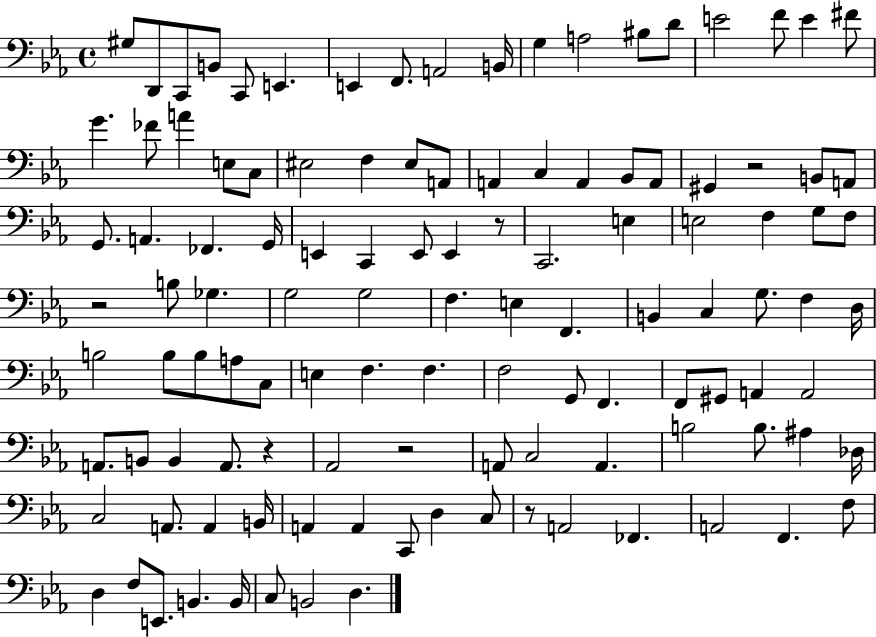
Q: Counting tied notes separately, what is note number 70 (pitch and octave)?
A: F3